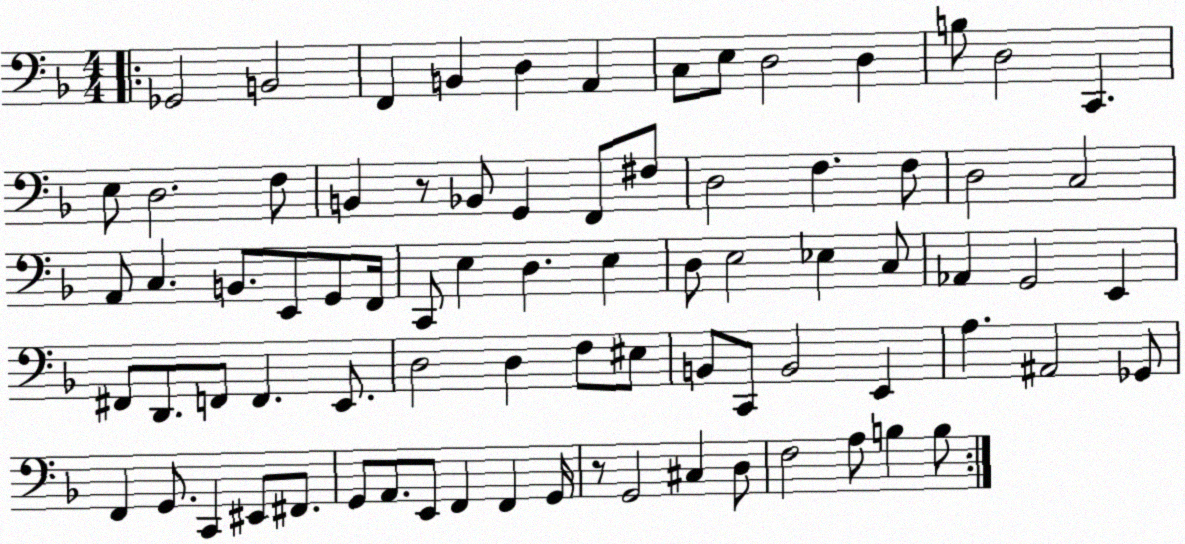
X:1
T:
M:4/4
L:1/8
K:F clef=bass
|: _G,,4 =B,,4 | F,,2 =B,,2 D,2 A,,2 | C, E, D,4 D,2 | =B, D,4 C,,3 |
E, D,6 F, | =B,,2 z _B,, G,,2 F,, ^F, | D,4 F,3 F, | D,4 C,4 |
A,, C,3 =B,,3/2 E,, G,, F,,/2 | C,, E,2 D,3 E,2 | D, E,4 _E,2 C, | _A,,2 G,,4 E,,2 |
^F,, D,,3/2 =F,, =F,,3 E,,3/2 | D,4 D,2 F, ^E, | =B,, C,, =B,,4 E,,2 | A,3 ^A,,4 _G,, |
F,,2 G,,3/2 C,,2 ^E,, ^F,,3/2 | G,, A,,3/2 E,, F,,2 F,,2 G,,/2 | z G,,4 ^C,2 D, | F,4 A, =B,2 =B, :|